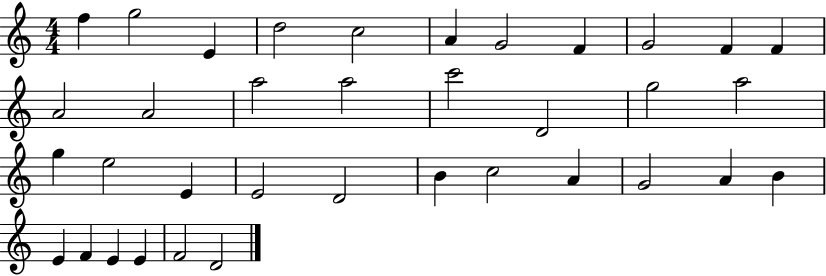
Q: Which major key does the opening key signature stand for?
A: C major